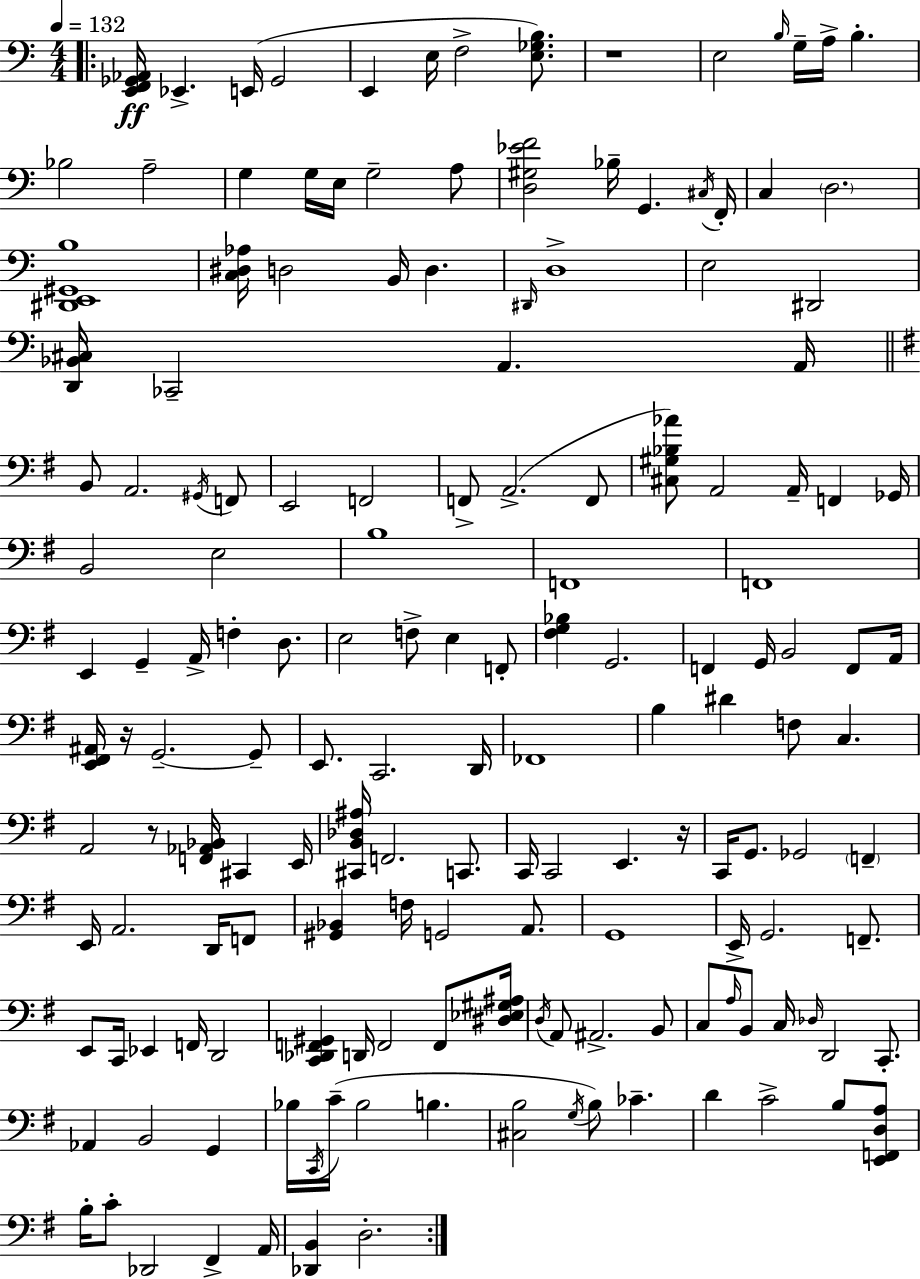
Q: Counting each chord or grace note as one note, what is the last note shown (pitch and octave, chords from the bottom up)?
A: D3